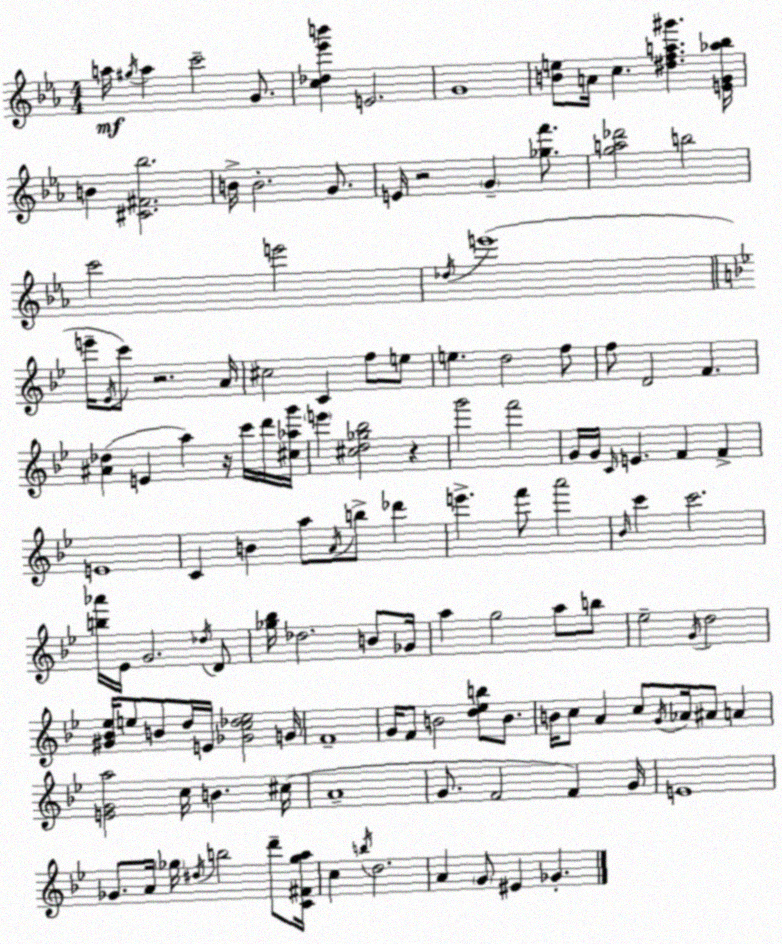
X:1
T:
M:4/4
L:1/8
K:Eb
!mf!=a/2 {/^g/2} =a2 !tenuto!c'4 =G3/2 | [c_de'=b']2 =E6 | G8 | [=B=e] =A/2 c3 [^df=a^g']3 [=E=G_a_b]/2 |
=B2 [^C^F_b]6 | !accent!=B/2 .=B6 G3/2 | =E/2 z4 !tenuto!G2 [_gf']3/2 | [g=a_d']4 =b4 |
c'4 =e'4 | {/_d/2} (=e'8 ||
K:Bb
!tenuto!=e'/2 {/_E/2} c') z6 A/2 | ^c4 =C2 f =e | =e3 d4 f | f D4 F3 |
([^A_d]2 =E2 =a2) z/2 c'/2 =d'/2 [^c_ag']/2 | =e'2 [^cd_gb]4 z2 | g'4 f'4 | G/2 G/2 {C/2} =E3 F2 !accent!F2 |
=E8 | C2 =B2 a {/A/2} !accent!=b _d'2 | !accent!=e'3 f' a'4 | {B/2} c'2 c'6 |
[=b_a']/2 E/2 G6 {/_d/2} =D | [_gb]/2 _d6 =B _G/2 | a2 g4 a =b | !tenuto!e4 {/G/2} d4 |
[^GBe]/2 =e =B d/2 =E/2 [_Gc_d=e]4 =G/2 | !tenuto!F8 | G/2 F =B4 [de=b] =B3/2 | =B/2 c A2 c {/G/2} _A/2 ^A =A2 |
[=EGa]4 c/2 =B3 (^c/2 | !tenuto!A8 | G3/2 F4 F2) G/2 | =E8 |
_G3/2 A/2 _g/2 {/^d/2} =b4 !tenuto!=d' [C^F_ga]/2 | c2 {/=b/2} d6 | A2 G ^E2 ._G3 |]